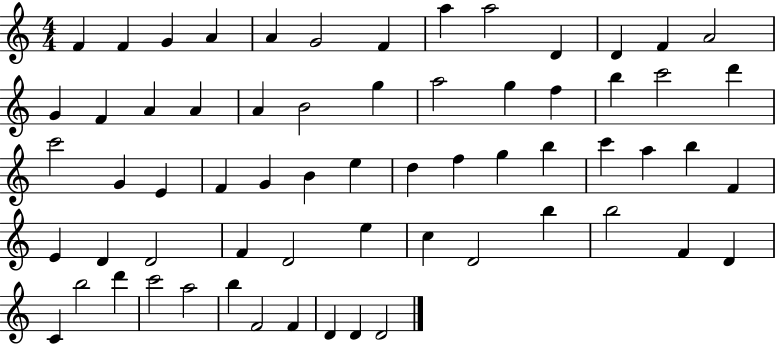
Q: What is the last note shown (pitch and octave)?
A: D4